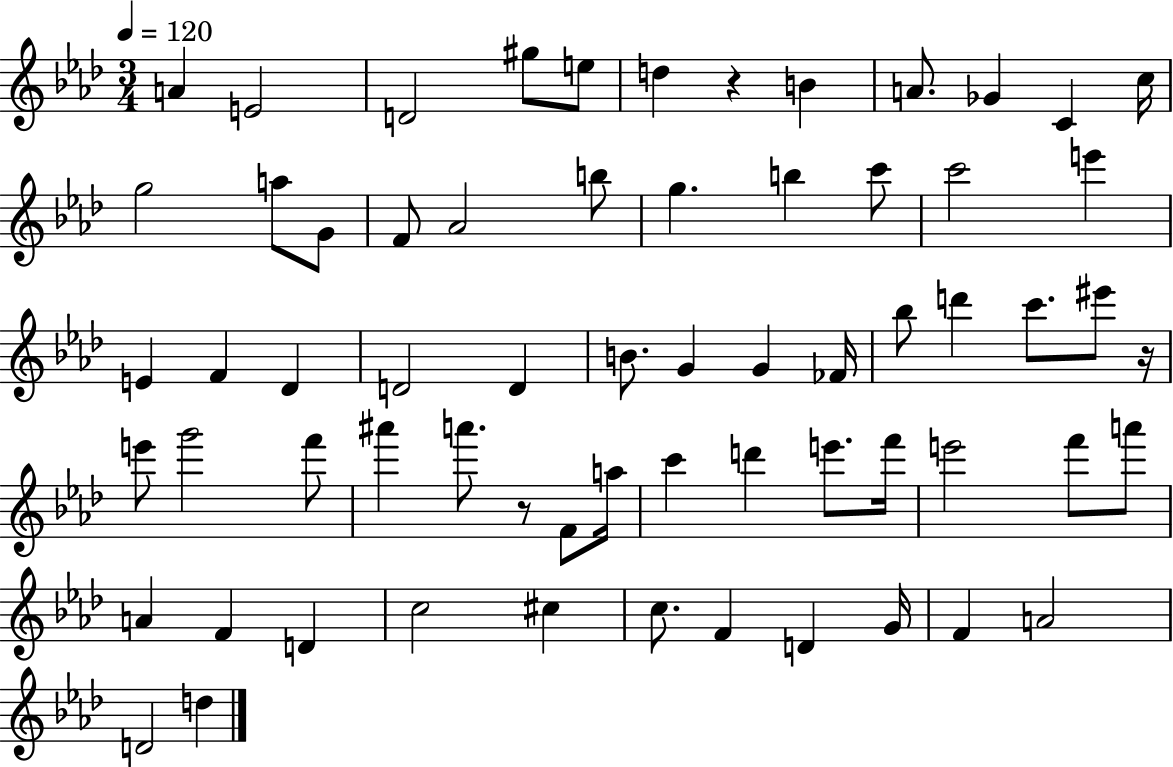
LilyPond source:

{
  \clef treble
  \numericTimeSignature
  \time 3/4
  \key aes \major
  \tempo 4 = 120
  a'4 e'2 | d'2 gis''8 e''8 | d''4 r4 b'4 | a'8. ges'4 c'4 c''16 | \break g''2 a''8 g'8 | f'8 aes'2 b''8 | g''4. b''4 c'''8 | c'''2 e'''4 | \break e'4 f'4 des'4 | d'2 d'4 | b'8. g'4 g'4 fes'16 | bes''8 d'''4 c'''8. eis'''8 r16 | \break e'''8 g'''2 f'''8 | ais'''4 a'''8. r8 f'8 a''16 | c'''4 d'''4 e'''8. f'''16 | e'''2 f'''8 a'''8 | \break a'4 f'4 d'4 | c''2 cis''4 | c''8. f'4 d'4 g'16 | f'4 a'2 | \break d'2 d''4 | \bar "|."
}